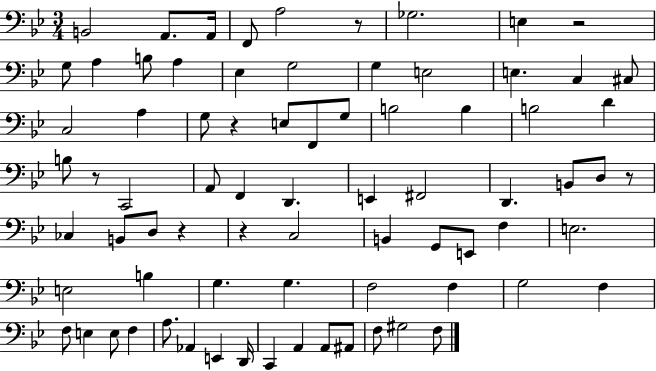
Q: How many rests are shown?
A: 7